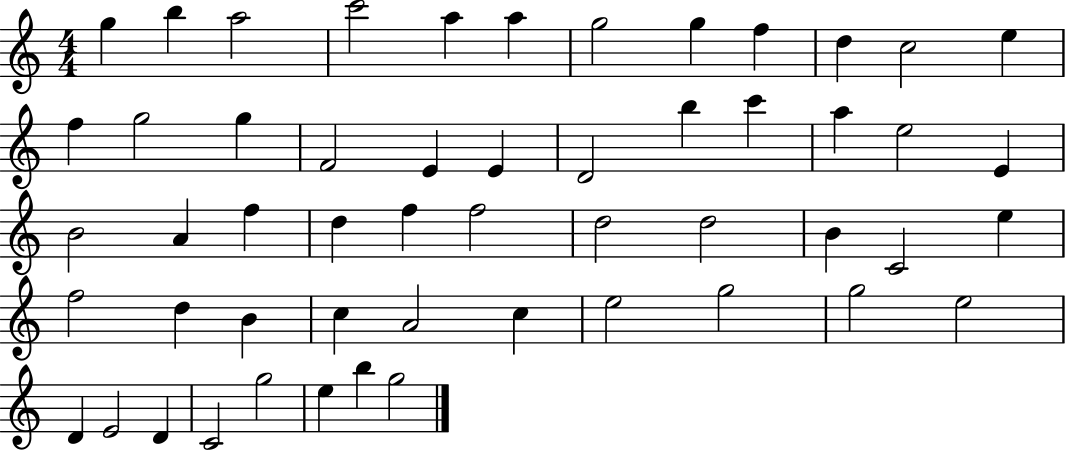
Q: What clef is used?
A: treble